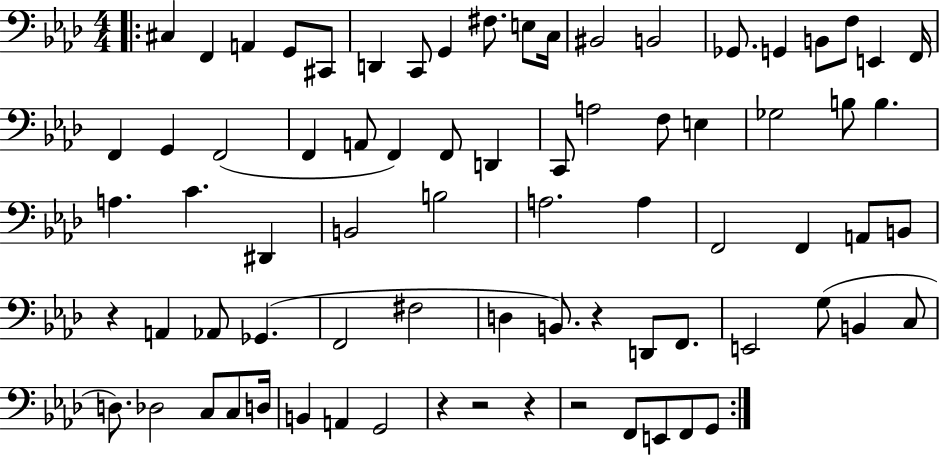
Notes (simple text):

C#3/q F2/q A2/q G2/e C#2/e D2/q C2/e G2/q F#3/e. E3/e C3/s B#2/h B2/h Gb2/e. G2/q B2/e F3/e E2/q F2/s F2/q G2/q F2/h F2/q A2/e F2/q F2/e D2/q C2/e A3/h F3/e E3/q Gb3/h B3/e B3/q. A3/q. C4/q. D#2/q B2/h B3/h A3/h. A3/q F2/h F2/q A2/e B2/e R/q A2/q Ab2/e Gb2/q. F2/h F#3/h D3/q B2/e. R/q D2/e F2/e. E2/h G3/e B2/q C3/e D3/e. Db3/h C3/e C3/e D3/s B2/q A2/q G2/h R/q R/h R/q R/h F2/e E2/e F2/e G2/e